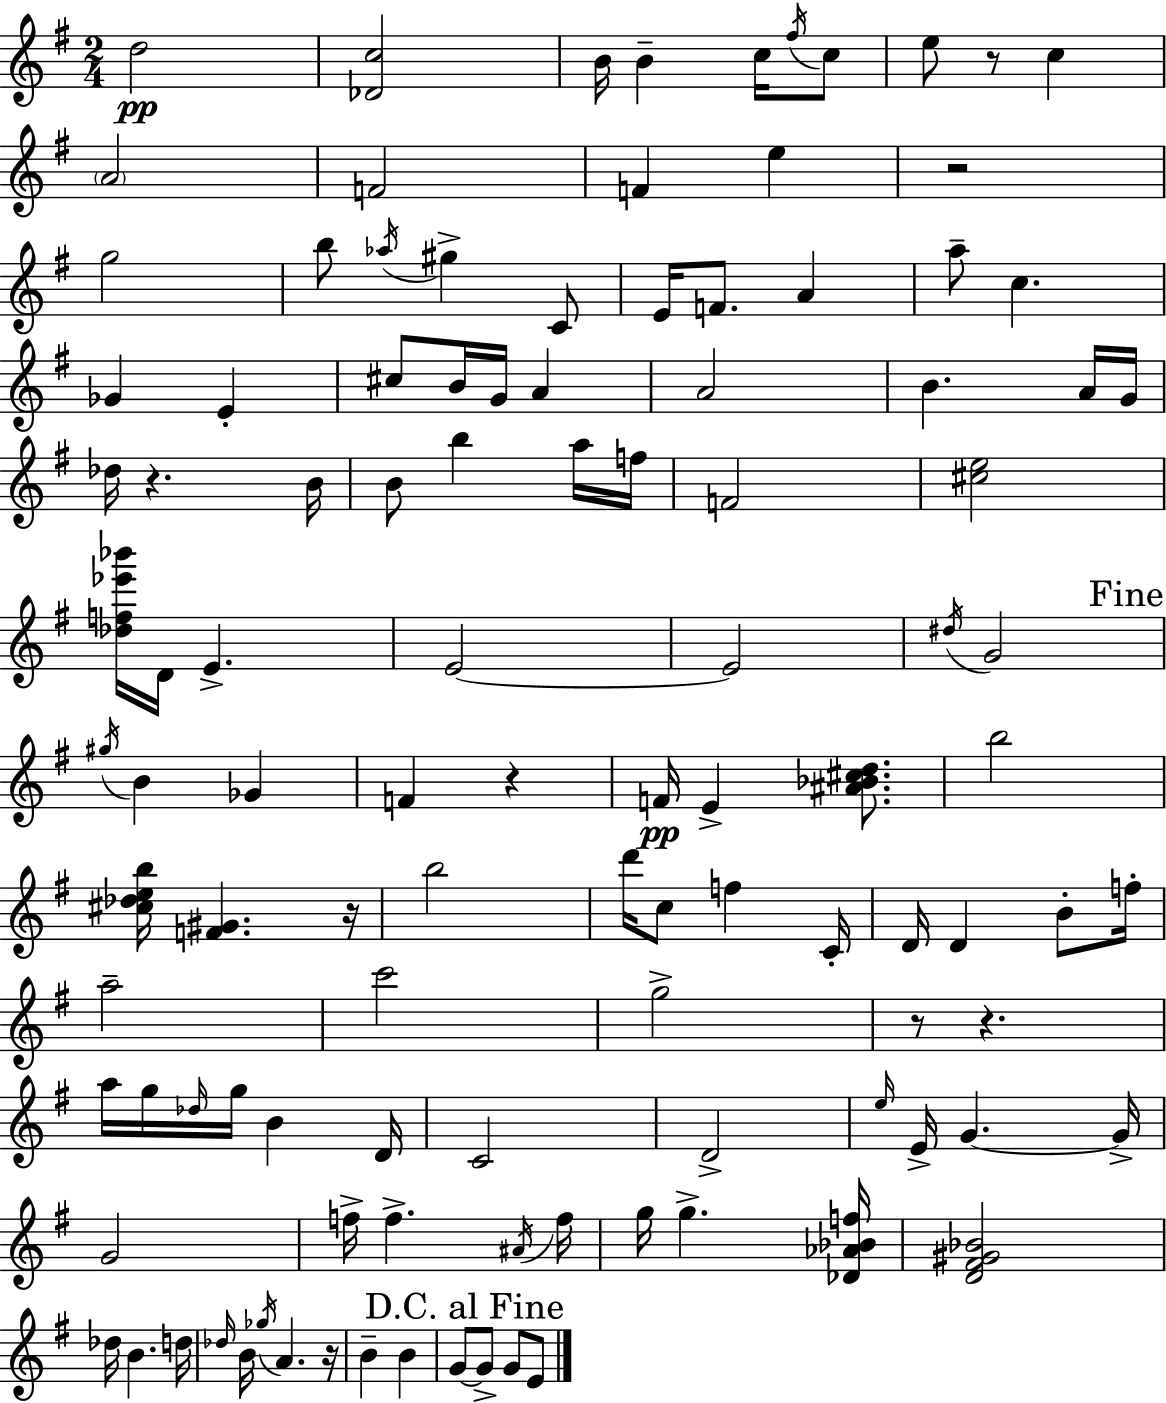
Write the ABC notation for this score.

X:1
T:
M:2/4
L:1/8
K:G
!pp!d4 | [_Dc]4 | B/2 !tenuto!B2 c/2 {/f/2} c | e z c2 |
A4 | =F4 | =F2 e2 | z4 |
g4 | b {/_a/2} !accent!^g2 C | E/2 =F3/2 A2 | !tenuto!a c3 |
_G2 .E2 | ^c B/2 G/2 A2 | A4 | B3 A/2 G/2 |
_d/2 z3 B/2 | B b2 a/2 =f/2 | =F4 | [^ce]4 |
[_d=f_e'_b']/2 =D/2 !accent!=E3 | E4- | E4 | {/^d/2} G4 "^Fine"|
{/^g/2} B2 _G2 | =F2 z2 | !pp!=F/2 !accent!E2 [^A_B^cd]3/2 | b4 |
[^c_deb]/2 [=F^G]3 z/2 | b4 | d'/2 c =f2 .C/2 | D/2 D2 .B .=f/2 |
!tenuto!a4 | c'4 | !accent!g4 | z z3 |
a/2 g/2 {_d/2} g/2 B2 =D/2 | C4 | !accent!D4 | {e/2} !accent!E/2 G3- !accent!G/2 |
G4 | !accent!=f/2 !accent!=f3 {/^A/2} =f/2 | g/2 !accent!g3 [_D_A_B=f]/2 | [DF^G_B]4 |
_d/2 B3 =d/2 | {_d/2} B/2 {/_g/2} A3 z/2 | !tenuto!B2 B2 | G- !accent!G G E "^D.C. al Fine"|]